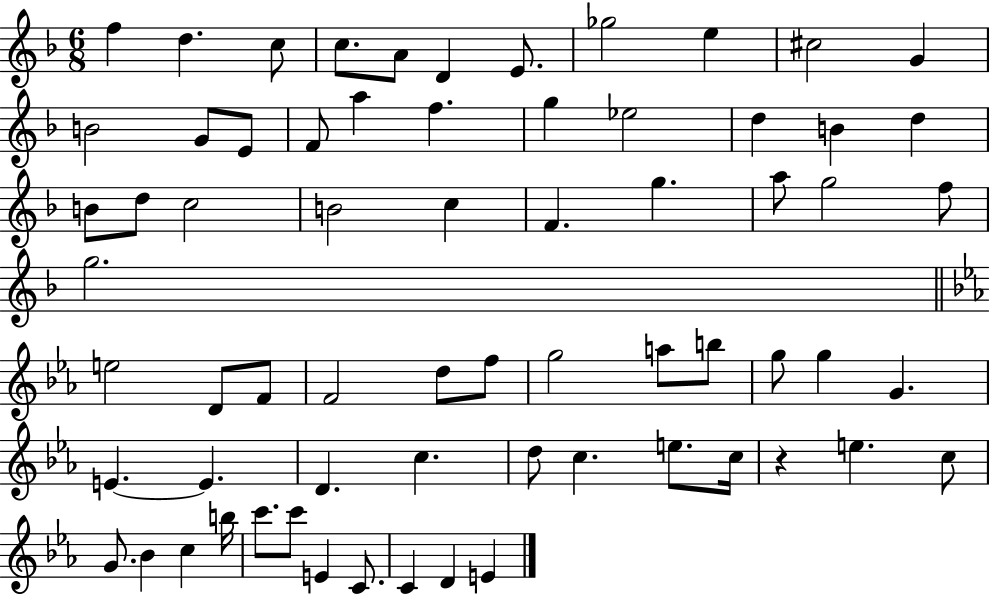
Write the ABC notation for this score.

X:1
T:
M:6/8
L:1/8
K:F
f2 d3 c | c3/2 A D2 E3/2 | _g4 e2 | ^c4 G2 |
=B4 G E | F a2 f3 | g2 _e4 | d2 =B2 d2 |
=B d c4 | =B4 c2 | F3 g3 | a g4 f |
g6 ||
K:Eb
=e4 D F | F4 d f | g4 =a =b | g g2 G3 |
=E3- =E3 | D3 c3 | d c3 =e3/2 c/2 | z2 =e3 c |
G3/2 B2 c2 =b/2 | c'3/2 c' =E2 C3/2 | C2 D2 =E2 |]